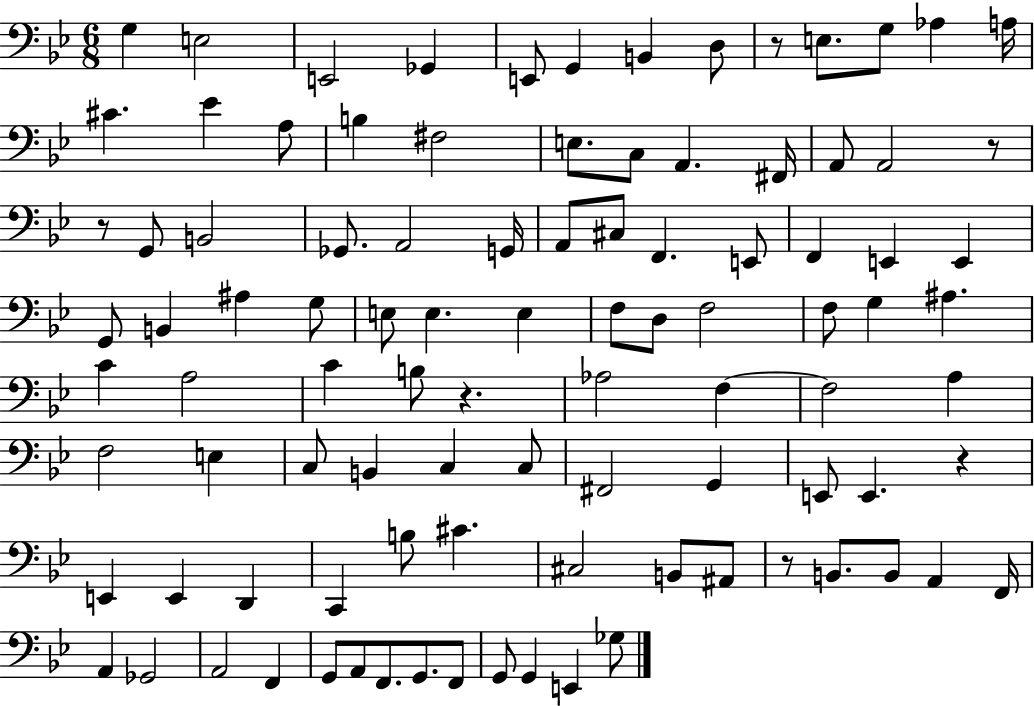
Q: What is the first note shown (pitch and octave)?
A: G3